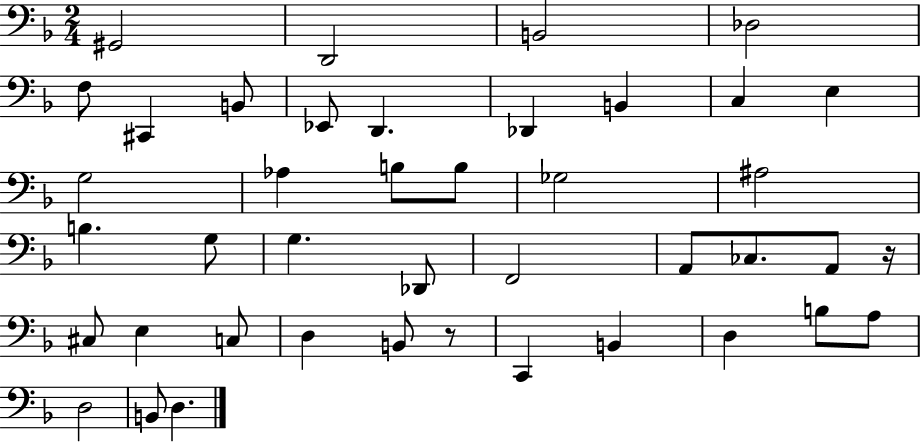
X:1
T:
M:2/4
L:1/8
K:F clef=bass
^G,,4 | D,,4 | =B,,4 | _D,4 |
F, ^C,,2 =B,, | _E,, D,,3 | _D,,2 =B,,2 | C,2 E,2 |
G,4 | _A,2 =B, =B, | _G,4 | ^A,4 |
=B,3 G, | G,3 _D,, | F,,4 | A,, _C,3/2 A,, z/2 |
^C, E,2 =C, | D,2 =B,, z | C,,2 =B,,2 | D,2 =B, A, |
D,4 | =B,, D,3 |]